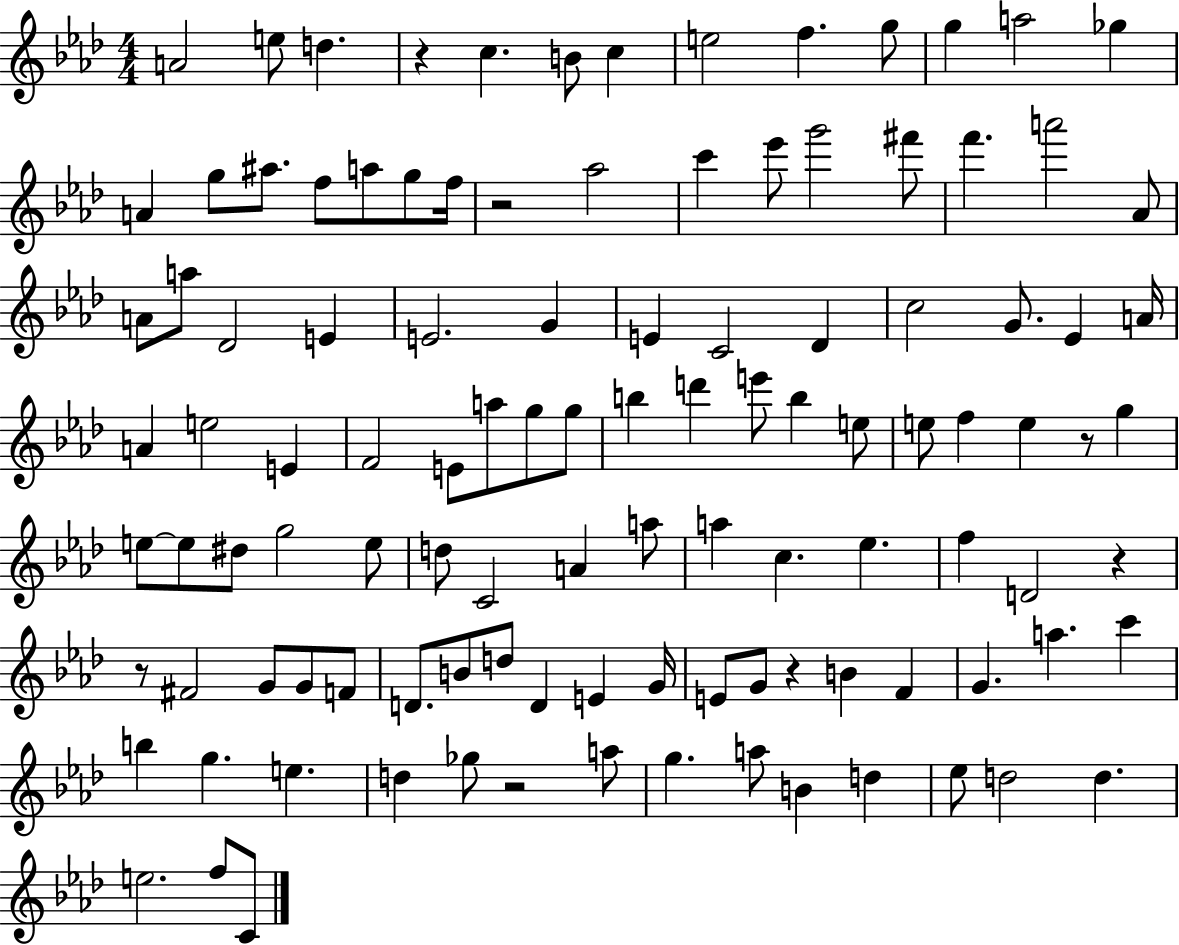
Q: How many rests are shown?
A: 7